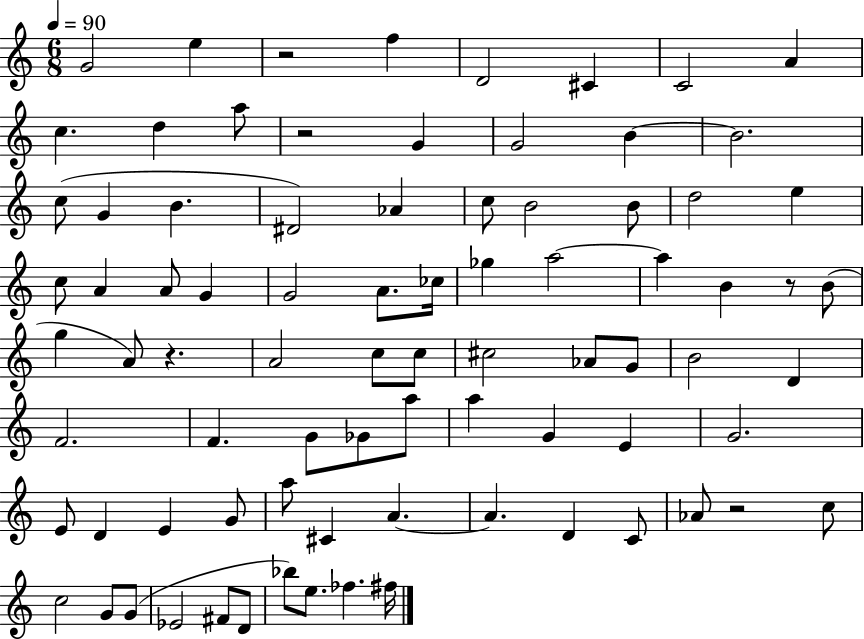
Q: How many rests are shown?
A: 5